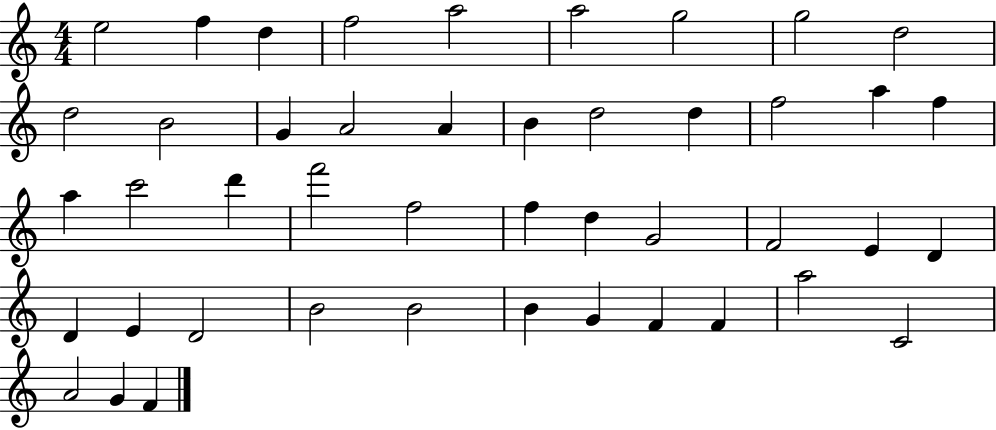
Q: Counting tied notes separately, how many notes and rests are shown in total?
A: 45